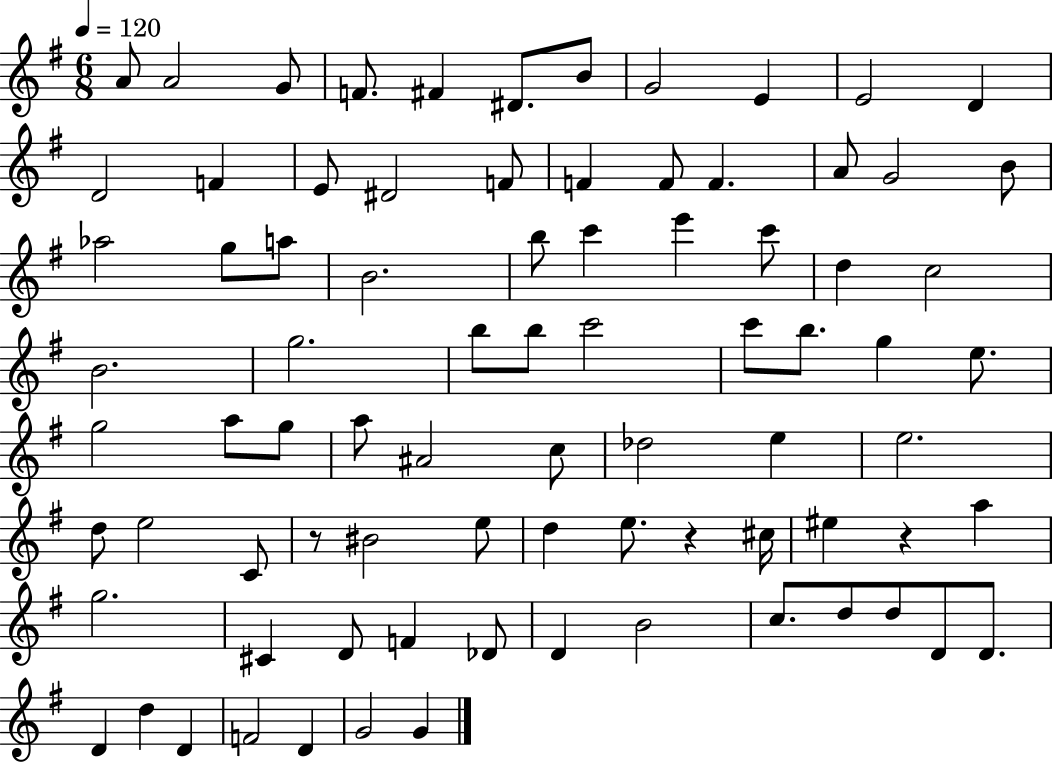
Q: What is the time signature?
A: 6/8